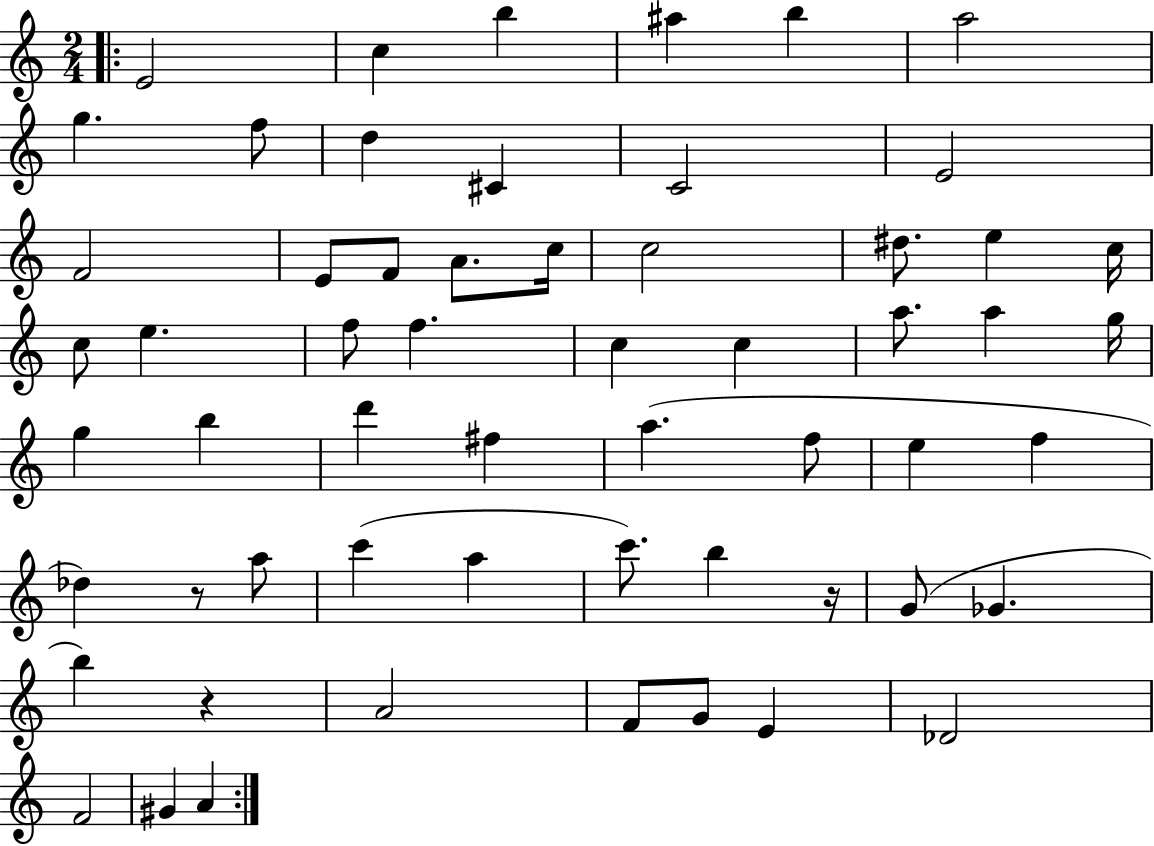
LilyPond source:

{
  \clef treble
  \numericTimeSignature
  \time 2/4
  \key c \major
  \repeat volta 2 { \bar ".|:" e'2 | c''4 b''4 | ais''4 b''4 | a''2 | \break g''4. f''8 | d''4 cis'4 | c'2 | e'2 | \break f'2 | e'8 f'8 a'8. c''16 | c''2 | dis''8. e''4 c''16 | \break c''8 e''4. | f''8 f''4. | c''4 c''4 | a''8. a''4 g''16 | \break g''4 b''4 | d'''4 fis''4 | a''4.( f''8 | e''4 f''4 | \break des''4) r8 a''8 | c'''4( a''4 | c'''8.) b''4 r16 | g'8( ges'4. | \break b''4) r4 | a'2 | f'8 g'8 e'4 | des'2 | \break f'2 | gis'4 a'4 | }
}